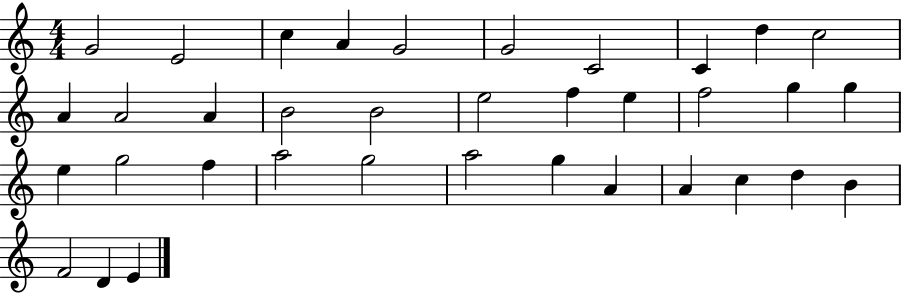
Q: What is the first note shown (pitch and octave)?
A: G4